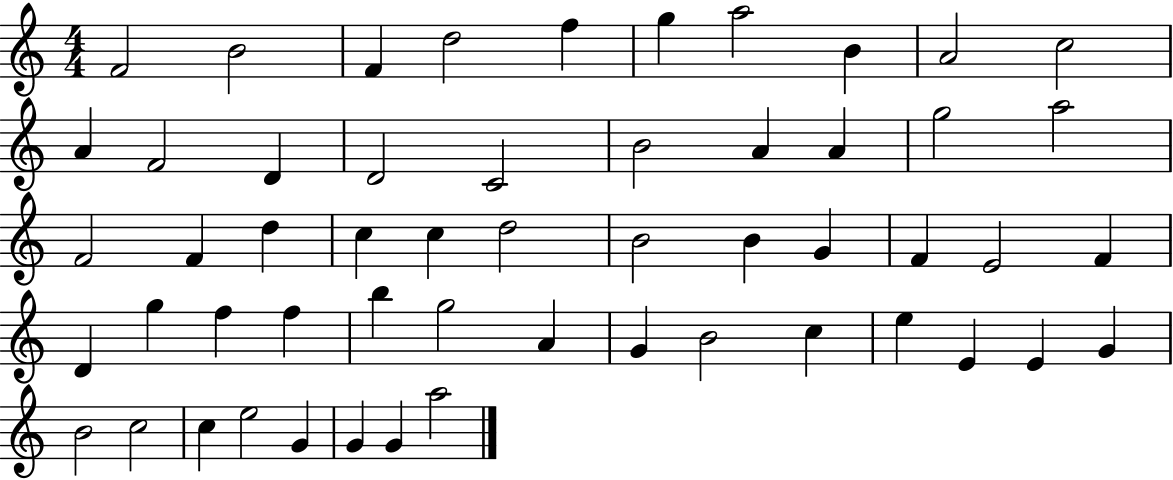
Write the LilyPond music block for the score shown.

{
  \clef treble
  \numericTimeSignature
  \time 4/4
  \key c \major
  f'2 b'2 | f'4 d''2 f''4 | g''4 a''2 b'4 | a'2 c''2 | \break a'4 f'2 d'4 | d'2 c'2 | b'2 a'4 a'4 | g''2 a''2 | \break f'2 f'4 d''4 | c''4 c''4 d''2 | b'2 b'4 g'4 | f'4 e'2 f'4 | \break d'4 g''4 f''4 f''4 | b''4 g''2 a'4 | g'4 b'2 c''4 | e''4 e'4 e'4 g'4 | \break b'2 c''2 | c''4 e''2 g'4 | g'4 g'4 a''2 | \bar "|."
}